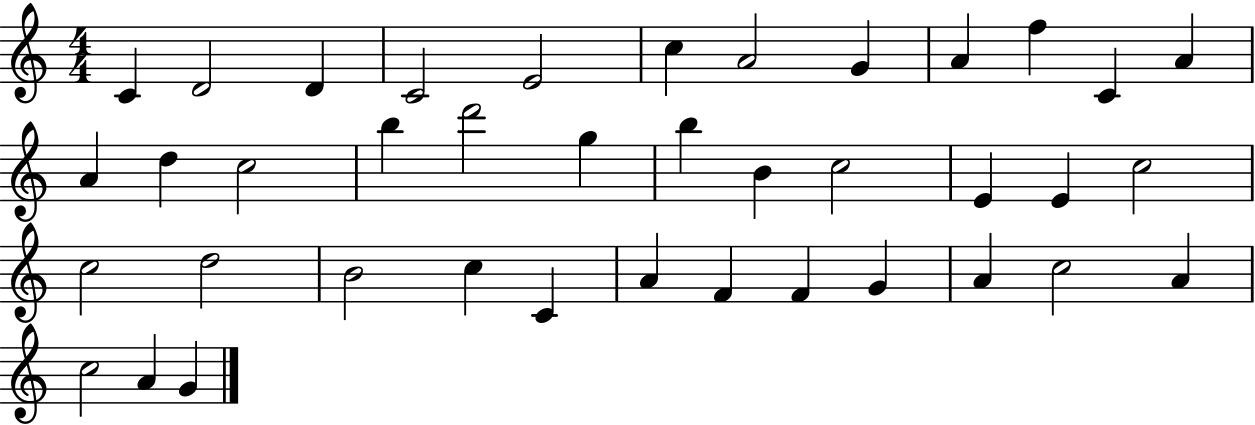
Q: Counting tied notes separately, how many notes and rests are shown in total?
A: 39